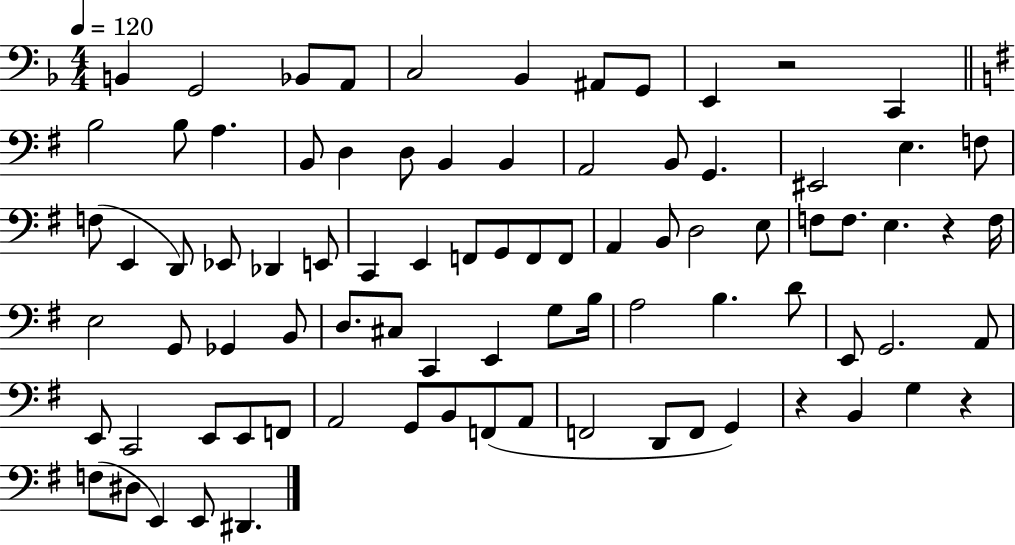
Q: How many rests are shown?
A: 4